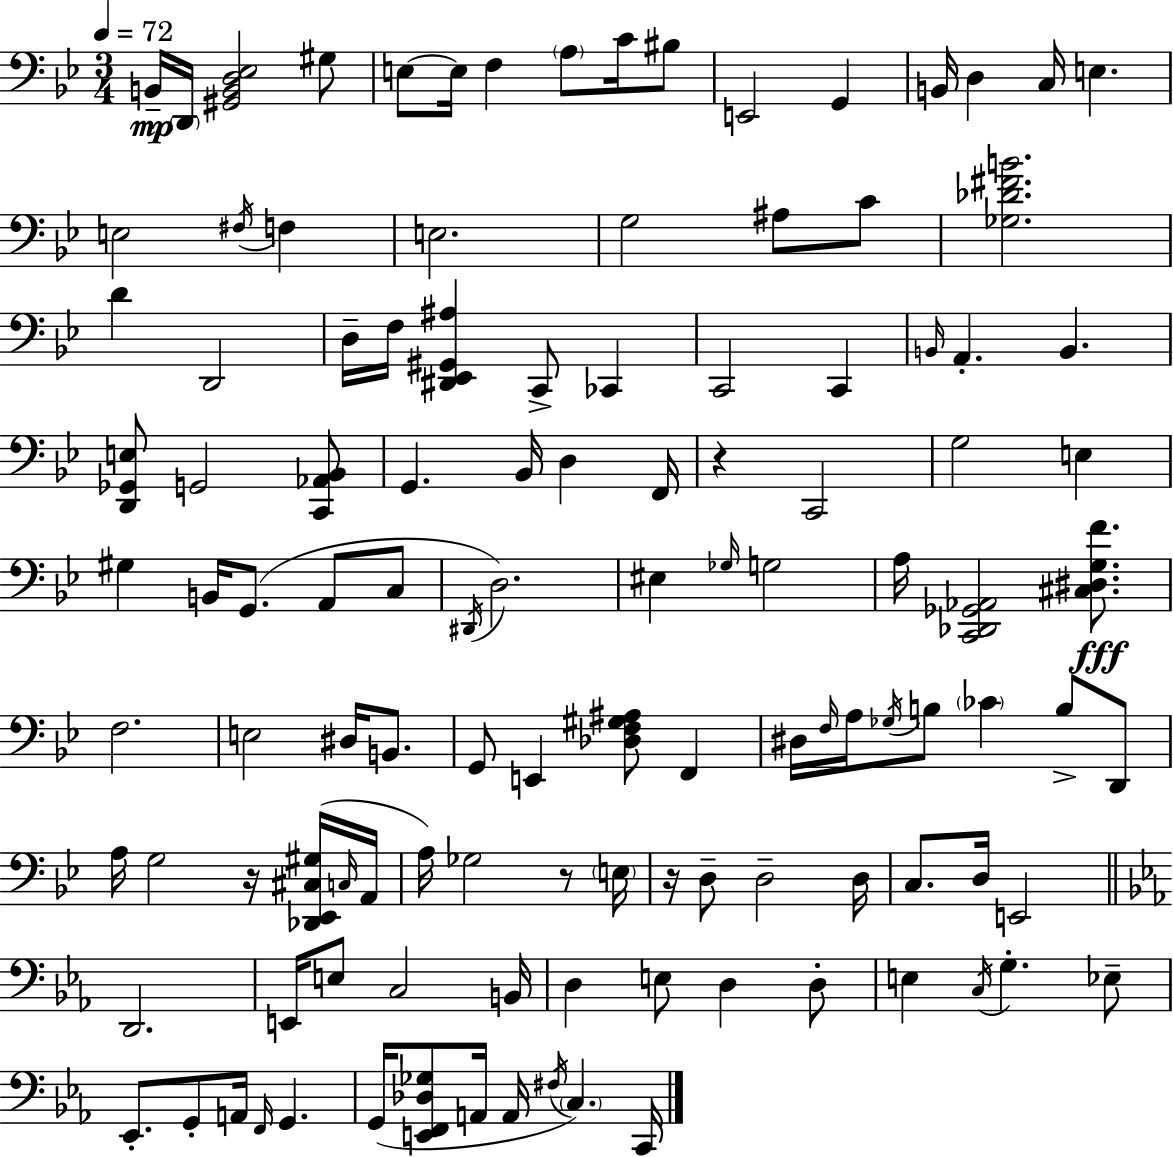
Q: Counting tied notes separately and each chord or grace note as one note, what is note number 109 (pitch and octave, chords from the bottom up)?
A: [E2,F2,Db3,Gb3]